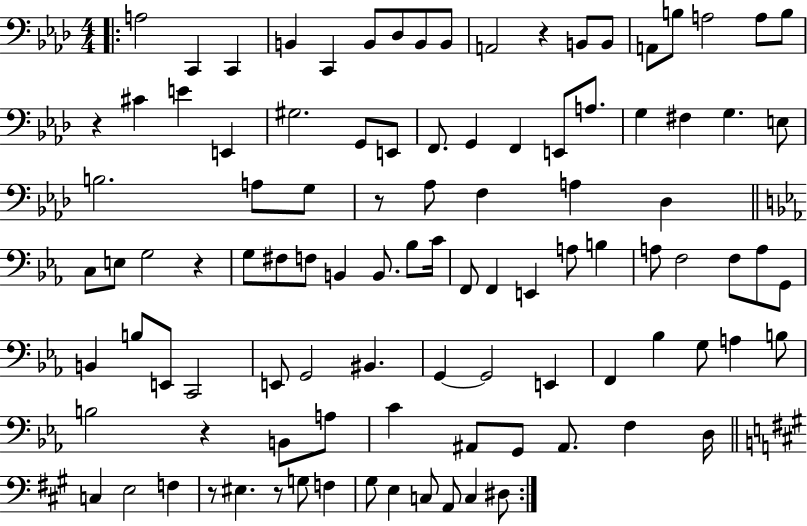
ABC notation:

X:1
T:
M:4/4
L:1/8
K:Ab clef=bass
|: =A,4 C,,2 C,,2 | =B,,2 C,,2 =B,, D, =B,, =B,, | =A,,4 z2 =B,, =B,, | =A,, =B, =A,4 =A, =B, |
z2 ^C2 =E2 =E,,2 | ^G,6 =G,, =E,, | F,,3/2 G,,2 F,,2 =E,, =A,3/2 | G,2 ^F,2 G,3 =E, |
=B,6 =A, G, | z A, F,2 =A,2 D,2 ||
K:Cm clef=bass
C, =E, G,4 z2 | G, ^F, =F, =B,,2 =B,,3/2 _B, C/2 | F,, F,,2 =E,,2 =A, =B,2 | =A, F,4 F, =A, G,, |
=B,,2 =B, =E,, C,,4 | =E,, G,,4 ^B,,3 | G,,2- G,,4 =E,,2 | F,,2 B,2 G, =A,2 =B, |
=B,4 z2 =B,, =A, | C2 ^A,, G,, ^A,,3/2 F,2 D,/2 ||
K:A clef=bass
=C,2 E,4 =F,2 | z ^E,3 z =G, =F,2 | G, E,2 =C, A,, =C,2 ^D, :|